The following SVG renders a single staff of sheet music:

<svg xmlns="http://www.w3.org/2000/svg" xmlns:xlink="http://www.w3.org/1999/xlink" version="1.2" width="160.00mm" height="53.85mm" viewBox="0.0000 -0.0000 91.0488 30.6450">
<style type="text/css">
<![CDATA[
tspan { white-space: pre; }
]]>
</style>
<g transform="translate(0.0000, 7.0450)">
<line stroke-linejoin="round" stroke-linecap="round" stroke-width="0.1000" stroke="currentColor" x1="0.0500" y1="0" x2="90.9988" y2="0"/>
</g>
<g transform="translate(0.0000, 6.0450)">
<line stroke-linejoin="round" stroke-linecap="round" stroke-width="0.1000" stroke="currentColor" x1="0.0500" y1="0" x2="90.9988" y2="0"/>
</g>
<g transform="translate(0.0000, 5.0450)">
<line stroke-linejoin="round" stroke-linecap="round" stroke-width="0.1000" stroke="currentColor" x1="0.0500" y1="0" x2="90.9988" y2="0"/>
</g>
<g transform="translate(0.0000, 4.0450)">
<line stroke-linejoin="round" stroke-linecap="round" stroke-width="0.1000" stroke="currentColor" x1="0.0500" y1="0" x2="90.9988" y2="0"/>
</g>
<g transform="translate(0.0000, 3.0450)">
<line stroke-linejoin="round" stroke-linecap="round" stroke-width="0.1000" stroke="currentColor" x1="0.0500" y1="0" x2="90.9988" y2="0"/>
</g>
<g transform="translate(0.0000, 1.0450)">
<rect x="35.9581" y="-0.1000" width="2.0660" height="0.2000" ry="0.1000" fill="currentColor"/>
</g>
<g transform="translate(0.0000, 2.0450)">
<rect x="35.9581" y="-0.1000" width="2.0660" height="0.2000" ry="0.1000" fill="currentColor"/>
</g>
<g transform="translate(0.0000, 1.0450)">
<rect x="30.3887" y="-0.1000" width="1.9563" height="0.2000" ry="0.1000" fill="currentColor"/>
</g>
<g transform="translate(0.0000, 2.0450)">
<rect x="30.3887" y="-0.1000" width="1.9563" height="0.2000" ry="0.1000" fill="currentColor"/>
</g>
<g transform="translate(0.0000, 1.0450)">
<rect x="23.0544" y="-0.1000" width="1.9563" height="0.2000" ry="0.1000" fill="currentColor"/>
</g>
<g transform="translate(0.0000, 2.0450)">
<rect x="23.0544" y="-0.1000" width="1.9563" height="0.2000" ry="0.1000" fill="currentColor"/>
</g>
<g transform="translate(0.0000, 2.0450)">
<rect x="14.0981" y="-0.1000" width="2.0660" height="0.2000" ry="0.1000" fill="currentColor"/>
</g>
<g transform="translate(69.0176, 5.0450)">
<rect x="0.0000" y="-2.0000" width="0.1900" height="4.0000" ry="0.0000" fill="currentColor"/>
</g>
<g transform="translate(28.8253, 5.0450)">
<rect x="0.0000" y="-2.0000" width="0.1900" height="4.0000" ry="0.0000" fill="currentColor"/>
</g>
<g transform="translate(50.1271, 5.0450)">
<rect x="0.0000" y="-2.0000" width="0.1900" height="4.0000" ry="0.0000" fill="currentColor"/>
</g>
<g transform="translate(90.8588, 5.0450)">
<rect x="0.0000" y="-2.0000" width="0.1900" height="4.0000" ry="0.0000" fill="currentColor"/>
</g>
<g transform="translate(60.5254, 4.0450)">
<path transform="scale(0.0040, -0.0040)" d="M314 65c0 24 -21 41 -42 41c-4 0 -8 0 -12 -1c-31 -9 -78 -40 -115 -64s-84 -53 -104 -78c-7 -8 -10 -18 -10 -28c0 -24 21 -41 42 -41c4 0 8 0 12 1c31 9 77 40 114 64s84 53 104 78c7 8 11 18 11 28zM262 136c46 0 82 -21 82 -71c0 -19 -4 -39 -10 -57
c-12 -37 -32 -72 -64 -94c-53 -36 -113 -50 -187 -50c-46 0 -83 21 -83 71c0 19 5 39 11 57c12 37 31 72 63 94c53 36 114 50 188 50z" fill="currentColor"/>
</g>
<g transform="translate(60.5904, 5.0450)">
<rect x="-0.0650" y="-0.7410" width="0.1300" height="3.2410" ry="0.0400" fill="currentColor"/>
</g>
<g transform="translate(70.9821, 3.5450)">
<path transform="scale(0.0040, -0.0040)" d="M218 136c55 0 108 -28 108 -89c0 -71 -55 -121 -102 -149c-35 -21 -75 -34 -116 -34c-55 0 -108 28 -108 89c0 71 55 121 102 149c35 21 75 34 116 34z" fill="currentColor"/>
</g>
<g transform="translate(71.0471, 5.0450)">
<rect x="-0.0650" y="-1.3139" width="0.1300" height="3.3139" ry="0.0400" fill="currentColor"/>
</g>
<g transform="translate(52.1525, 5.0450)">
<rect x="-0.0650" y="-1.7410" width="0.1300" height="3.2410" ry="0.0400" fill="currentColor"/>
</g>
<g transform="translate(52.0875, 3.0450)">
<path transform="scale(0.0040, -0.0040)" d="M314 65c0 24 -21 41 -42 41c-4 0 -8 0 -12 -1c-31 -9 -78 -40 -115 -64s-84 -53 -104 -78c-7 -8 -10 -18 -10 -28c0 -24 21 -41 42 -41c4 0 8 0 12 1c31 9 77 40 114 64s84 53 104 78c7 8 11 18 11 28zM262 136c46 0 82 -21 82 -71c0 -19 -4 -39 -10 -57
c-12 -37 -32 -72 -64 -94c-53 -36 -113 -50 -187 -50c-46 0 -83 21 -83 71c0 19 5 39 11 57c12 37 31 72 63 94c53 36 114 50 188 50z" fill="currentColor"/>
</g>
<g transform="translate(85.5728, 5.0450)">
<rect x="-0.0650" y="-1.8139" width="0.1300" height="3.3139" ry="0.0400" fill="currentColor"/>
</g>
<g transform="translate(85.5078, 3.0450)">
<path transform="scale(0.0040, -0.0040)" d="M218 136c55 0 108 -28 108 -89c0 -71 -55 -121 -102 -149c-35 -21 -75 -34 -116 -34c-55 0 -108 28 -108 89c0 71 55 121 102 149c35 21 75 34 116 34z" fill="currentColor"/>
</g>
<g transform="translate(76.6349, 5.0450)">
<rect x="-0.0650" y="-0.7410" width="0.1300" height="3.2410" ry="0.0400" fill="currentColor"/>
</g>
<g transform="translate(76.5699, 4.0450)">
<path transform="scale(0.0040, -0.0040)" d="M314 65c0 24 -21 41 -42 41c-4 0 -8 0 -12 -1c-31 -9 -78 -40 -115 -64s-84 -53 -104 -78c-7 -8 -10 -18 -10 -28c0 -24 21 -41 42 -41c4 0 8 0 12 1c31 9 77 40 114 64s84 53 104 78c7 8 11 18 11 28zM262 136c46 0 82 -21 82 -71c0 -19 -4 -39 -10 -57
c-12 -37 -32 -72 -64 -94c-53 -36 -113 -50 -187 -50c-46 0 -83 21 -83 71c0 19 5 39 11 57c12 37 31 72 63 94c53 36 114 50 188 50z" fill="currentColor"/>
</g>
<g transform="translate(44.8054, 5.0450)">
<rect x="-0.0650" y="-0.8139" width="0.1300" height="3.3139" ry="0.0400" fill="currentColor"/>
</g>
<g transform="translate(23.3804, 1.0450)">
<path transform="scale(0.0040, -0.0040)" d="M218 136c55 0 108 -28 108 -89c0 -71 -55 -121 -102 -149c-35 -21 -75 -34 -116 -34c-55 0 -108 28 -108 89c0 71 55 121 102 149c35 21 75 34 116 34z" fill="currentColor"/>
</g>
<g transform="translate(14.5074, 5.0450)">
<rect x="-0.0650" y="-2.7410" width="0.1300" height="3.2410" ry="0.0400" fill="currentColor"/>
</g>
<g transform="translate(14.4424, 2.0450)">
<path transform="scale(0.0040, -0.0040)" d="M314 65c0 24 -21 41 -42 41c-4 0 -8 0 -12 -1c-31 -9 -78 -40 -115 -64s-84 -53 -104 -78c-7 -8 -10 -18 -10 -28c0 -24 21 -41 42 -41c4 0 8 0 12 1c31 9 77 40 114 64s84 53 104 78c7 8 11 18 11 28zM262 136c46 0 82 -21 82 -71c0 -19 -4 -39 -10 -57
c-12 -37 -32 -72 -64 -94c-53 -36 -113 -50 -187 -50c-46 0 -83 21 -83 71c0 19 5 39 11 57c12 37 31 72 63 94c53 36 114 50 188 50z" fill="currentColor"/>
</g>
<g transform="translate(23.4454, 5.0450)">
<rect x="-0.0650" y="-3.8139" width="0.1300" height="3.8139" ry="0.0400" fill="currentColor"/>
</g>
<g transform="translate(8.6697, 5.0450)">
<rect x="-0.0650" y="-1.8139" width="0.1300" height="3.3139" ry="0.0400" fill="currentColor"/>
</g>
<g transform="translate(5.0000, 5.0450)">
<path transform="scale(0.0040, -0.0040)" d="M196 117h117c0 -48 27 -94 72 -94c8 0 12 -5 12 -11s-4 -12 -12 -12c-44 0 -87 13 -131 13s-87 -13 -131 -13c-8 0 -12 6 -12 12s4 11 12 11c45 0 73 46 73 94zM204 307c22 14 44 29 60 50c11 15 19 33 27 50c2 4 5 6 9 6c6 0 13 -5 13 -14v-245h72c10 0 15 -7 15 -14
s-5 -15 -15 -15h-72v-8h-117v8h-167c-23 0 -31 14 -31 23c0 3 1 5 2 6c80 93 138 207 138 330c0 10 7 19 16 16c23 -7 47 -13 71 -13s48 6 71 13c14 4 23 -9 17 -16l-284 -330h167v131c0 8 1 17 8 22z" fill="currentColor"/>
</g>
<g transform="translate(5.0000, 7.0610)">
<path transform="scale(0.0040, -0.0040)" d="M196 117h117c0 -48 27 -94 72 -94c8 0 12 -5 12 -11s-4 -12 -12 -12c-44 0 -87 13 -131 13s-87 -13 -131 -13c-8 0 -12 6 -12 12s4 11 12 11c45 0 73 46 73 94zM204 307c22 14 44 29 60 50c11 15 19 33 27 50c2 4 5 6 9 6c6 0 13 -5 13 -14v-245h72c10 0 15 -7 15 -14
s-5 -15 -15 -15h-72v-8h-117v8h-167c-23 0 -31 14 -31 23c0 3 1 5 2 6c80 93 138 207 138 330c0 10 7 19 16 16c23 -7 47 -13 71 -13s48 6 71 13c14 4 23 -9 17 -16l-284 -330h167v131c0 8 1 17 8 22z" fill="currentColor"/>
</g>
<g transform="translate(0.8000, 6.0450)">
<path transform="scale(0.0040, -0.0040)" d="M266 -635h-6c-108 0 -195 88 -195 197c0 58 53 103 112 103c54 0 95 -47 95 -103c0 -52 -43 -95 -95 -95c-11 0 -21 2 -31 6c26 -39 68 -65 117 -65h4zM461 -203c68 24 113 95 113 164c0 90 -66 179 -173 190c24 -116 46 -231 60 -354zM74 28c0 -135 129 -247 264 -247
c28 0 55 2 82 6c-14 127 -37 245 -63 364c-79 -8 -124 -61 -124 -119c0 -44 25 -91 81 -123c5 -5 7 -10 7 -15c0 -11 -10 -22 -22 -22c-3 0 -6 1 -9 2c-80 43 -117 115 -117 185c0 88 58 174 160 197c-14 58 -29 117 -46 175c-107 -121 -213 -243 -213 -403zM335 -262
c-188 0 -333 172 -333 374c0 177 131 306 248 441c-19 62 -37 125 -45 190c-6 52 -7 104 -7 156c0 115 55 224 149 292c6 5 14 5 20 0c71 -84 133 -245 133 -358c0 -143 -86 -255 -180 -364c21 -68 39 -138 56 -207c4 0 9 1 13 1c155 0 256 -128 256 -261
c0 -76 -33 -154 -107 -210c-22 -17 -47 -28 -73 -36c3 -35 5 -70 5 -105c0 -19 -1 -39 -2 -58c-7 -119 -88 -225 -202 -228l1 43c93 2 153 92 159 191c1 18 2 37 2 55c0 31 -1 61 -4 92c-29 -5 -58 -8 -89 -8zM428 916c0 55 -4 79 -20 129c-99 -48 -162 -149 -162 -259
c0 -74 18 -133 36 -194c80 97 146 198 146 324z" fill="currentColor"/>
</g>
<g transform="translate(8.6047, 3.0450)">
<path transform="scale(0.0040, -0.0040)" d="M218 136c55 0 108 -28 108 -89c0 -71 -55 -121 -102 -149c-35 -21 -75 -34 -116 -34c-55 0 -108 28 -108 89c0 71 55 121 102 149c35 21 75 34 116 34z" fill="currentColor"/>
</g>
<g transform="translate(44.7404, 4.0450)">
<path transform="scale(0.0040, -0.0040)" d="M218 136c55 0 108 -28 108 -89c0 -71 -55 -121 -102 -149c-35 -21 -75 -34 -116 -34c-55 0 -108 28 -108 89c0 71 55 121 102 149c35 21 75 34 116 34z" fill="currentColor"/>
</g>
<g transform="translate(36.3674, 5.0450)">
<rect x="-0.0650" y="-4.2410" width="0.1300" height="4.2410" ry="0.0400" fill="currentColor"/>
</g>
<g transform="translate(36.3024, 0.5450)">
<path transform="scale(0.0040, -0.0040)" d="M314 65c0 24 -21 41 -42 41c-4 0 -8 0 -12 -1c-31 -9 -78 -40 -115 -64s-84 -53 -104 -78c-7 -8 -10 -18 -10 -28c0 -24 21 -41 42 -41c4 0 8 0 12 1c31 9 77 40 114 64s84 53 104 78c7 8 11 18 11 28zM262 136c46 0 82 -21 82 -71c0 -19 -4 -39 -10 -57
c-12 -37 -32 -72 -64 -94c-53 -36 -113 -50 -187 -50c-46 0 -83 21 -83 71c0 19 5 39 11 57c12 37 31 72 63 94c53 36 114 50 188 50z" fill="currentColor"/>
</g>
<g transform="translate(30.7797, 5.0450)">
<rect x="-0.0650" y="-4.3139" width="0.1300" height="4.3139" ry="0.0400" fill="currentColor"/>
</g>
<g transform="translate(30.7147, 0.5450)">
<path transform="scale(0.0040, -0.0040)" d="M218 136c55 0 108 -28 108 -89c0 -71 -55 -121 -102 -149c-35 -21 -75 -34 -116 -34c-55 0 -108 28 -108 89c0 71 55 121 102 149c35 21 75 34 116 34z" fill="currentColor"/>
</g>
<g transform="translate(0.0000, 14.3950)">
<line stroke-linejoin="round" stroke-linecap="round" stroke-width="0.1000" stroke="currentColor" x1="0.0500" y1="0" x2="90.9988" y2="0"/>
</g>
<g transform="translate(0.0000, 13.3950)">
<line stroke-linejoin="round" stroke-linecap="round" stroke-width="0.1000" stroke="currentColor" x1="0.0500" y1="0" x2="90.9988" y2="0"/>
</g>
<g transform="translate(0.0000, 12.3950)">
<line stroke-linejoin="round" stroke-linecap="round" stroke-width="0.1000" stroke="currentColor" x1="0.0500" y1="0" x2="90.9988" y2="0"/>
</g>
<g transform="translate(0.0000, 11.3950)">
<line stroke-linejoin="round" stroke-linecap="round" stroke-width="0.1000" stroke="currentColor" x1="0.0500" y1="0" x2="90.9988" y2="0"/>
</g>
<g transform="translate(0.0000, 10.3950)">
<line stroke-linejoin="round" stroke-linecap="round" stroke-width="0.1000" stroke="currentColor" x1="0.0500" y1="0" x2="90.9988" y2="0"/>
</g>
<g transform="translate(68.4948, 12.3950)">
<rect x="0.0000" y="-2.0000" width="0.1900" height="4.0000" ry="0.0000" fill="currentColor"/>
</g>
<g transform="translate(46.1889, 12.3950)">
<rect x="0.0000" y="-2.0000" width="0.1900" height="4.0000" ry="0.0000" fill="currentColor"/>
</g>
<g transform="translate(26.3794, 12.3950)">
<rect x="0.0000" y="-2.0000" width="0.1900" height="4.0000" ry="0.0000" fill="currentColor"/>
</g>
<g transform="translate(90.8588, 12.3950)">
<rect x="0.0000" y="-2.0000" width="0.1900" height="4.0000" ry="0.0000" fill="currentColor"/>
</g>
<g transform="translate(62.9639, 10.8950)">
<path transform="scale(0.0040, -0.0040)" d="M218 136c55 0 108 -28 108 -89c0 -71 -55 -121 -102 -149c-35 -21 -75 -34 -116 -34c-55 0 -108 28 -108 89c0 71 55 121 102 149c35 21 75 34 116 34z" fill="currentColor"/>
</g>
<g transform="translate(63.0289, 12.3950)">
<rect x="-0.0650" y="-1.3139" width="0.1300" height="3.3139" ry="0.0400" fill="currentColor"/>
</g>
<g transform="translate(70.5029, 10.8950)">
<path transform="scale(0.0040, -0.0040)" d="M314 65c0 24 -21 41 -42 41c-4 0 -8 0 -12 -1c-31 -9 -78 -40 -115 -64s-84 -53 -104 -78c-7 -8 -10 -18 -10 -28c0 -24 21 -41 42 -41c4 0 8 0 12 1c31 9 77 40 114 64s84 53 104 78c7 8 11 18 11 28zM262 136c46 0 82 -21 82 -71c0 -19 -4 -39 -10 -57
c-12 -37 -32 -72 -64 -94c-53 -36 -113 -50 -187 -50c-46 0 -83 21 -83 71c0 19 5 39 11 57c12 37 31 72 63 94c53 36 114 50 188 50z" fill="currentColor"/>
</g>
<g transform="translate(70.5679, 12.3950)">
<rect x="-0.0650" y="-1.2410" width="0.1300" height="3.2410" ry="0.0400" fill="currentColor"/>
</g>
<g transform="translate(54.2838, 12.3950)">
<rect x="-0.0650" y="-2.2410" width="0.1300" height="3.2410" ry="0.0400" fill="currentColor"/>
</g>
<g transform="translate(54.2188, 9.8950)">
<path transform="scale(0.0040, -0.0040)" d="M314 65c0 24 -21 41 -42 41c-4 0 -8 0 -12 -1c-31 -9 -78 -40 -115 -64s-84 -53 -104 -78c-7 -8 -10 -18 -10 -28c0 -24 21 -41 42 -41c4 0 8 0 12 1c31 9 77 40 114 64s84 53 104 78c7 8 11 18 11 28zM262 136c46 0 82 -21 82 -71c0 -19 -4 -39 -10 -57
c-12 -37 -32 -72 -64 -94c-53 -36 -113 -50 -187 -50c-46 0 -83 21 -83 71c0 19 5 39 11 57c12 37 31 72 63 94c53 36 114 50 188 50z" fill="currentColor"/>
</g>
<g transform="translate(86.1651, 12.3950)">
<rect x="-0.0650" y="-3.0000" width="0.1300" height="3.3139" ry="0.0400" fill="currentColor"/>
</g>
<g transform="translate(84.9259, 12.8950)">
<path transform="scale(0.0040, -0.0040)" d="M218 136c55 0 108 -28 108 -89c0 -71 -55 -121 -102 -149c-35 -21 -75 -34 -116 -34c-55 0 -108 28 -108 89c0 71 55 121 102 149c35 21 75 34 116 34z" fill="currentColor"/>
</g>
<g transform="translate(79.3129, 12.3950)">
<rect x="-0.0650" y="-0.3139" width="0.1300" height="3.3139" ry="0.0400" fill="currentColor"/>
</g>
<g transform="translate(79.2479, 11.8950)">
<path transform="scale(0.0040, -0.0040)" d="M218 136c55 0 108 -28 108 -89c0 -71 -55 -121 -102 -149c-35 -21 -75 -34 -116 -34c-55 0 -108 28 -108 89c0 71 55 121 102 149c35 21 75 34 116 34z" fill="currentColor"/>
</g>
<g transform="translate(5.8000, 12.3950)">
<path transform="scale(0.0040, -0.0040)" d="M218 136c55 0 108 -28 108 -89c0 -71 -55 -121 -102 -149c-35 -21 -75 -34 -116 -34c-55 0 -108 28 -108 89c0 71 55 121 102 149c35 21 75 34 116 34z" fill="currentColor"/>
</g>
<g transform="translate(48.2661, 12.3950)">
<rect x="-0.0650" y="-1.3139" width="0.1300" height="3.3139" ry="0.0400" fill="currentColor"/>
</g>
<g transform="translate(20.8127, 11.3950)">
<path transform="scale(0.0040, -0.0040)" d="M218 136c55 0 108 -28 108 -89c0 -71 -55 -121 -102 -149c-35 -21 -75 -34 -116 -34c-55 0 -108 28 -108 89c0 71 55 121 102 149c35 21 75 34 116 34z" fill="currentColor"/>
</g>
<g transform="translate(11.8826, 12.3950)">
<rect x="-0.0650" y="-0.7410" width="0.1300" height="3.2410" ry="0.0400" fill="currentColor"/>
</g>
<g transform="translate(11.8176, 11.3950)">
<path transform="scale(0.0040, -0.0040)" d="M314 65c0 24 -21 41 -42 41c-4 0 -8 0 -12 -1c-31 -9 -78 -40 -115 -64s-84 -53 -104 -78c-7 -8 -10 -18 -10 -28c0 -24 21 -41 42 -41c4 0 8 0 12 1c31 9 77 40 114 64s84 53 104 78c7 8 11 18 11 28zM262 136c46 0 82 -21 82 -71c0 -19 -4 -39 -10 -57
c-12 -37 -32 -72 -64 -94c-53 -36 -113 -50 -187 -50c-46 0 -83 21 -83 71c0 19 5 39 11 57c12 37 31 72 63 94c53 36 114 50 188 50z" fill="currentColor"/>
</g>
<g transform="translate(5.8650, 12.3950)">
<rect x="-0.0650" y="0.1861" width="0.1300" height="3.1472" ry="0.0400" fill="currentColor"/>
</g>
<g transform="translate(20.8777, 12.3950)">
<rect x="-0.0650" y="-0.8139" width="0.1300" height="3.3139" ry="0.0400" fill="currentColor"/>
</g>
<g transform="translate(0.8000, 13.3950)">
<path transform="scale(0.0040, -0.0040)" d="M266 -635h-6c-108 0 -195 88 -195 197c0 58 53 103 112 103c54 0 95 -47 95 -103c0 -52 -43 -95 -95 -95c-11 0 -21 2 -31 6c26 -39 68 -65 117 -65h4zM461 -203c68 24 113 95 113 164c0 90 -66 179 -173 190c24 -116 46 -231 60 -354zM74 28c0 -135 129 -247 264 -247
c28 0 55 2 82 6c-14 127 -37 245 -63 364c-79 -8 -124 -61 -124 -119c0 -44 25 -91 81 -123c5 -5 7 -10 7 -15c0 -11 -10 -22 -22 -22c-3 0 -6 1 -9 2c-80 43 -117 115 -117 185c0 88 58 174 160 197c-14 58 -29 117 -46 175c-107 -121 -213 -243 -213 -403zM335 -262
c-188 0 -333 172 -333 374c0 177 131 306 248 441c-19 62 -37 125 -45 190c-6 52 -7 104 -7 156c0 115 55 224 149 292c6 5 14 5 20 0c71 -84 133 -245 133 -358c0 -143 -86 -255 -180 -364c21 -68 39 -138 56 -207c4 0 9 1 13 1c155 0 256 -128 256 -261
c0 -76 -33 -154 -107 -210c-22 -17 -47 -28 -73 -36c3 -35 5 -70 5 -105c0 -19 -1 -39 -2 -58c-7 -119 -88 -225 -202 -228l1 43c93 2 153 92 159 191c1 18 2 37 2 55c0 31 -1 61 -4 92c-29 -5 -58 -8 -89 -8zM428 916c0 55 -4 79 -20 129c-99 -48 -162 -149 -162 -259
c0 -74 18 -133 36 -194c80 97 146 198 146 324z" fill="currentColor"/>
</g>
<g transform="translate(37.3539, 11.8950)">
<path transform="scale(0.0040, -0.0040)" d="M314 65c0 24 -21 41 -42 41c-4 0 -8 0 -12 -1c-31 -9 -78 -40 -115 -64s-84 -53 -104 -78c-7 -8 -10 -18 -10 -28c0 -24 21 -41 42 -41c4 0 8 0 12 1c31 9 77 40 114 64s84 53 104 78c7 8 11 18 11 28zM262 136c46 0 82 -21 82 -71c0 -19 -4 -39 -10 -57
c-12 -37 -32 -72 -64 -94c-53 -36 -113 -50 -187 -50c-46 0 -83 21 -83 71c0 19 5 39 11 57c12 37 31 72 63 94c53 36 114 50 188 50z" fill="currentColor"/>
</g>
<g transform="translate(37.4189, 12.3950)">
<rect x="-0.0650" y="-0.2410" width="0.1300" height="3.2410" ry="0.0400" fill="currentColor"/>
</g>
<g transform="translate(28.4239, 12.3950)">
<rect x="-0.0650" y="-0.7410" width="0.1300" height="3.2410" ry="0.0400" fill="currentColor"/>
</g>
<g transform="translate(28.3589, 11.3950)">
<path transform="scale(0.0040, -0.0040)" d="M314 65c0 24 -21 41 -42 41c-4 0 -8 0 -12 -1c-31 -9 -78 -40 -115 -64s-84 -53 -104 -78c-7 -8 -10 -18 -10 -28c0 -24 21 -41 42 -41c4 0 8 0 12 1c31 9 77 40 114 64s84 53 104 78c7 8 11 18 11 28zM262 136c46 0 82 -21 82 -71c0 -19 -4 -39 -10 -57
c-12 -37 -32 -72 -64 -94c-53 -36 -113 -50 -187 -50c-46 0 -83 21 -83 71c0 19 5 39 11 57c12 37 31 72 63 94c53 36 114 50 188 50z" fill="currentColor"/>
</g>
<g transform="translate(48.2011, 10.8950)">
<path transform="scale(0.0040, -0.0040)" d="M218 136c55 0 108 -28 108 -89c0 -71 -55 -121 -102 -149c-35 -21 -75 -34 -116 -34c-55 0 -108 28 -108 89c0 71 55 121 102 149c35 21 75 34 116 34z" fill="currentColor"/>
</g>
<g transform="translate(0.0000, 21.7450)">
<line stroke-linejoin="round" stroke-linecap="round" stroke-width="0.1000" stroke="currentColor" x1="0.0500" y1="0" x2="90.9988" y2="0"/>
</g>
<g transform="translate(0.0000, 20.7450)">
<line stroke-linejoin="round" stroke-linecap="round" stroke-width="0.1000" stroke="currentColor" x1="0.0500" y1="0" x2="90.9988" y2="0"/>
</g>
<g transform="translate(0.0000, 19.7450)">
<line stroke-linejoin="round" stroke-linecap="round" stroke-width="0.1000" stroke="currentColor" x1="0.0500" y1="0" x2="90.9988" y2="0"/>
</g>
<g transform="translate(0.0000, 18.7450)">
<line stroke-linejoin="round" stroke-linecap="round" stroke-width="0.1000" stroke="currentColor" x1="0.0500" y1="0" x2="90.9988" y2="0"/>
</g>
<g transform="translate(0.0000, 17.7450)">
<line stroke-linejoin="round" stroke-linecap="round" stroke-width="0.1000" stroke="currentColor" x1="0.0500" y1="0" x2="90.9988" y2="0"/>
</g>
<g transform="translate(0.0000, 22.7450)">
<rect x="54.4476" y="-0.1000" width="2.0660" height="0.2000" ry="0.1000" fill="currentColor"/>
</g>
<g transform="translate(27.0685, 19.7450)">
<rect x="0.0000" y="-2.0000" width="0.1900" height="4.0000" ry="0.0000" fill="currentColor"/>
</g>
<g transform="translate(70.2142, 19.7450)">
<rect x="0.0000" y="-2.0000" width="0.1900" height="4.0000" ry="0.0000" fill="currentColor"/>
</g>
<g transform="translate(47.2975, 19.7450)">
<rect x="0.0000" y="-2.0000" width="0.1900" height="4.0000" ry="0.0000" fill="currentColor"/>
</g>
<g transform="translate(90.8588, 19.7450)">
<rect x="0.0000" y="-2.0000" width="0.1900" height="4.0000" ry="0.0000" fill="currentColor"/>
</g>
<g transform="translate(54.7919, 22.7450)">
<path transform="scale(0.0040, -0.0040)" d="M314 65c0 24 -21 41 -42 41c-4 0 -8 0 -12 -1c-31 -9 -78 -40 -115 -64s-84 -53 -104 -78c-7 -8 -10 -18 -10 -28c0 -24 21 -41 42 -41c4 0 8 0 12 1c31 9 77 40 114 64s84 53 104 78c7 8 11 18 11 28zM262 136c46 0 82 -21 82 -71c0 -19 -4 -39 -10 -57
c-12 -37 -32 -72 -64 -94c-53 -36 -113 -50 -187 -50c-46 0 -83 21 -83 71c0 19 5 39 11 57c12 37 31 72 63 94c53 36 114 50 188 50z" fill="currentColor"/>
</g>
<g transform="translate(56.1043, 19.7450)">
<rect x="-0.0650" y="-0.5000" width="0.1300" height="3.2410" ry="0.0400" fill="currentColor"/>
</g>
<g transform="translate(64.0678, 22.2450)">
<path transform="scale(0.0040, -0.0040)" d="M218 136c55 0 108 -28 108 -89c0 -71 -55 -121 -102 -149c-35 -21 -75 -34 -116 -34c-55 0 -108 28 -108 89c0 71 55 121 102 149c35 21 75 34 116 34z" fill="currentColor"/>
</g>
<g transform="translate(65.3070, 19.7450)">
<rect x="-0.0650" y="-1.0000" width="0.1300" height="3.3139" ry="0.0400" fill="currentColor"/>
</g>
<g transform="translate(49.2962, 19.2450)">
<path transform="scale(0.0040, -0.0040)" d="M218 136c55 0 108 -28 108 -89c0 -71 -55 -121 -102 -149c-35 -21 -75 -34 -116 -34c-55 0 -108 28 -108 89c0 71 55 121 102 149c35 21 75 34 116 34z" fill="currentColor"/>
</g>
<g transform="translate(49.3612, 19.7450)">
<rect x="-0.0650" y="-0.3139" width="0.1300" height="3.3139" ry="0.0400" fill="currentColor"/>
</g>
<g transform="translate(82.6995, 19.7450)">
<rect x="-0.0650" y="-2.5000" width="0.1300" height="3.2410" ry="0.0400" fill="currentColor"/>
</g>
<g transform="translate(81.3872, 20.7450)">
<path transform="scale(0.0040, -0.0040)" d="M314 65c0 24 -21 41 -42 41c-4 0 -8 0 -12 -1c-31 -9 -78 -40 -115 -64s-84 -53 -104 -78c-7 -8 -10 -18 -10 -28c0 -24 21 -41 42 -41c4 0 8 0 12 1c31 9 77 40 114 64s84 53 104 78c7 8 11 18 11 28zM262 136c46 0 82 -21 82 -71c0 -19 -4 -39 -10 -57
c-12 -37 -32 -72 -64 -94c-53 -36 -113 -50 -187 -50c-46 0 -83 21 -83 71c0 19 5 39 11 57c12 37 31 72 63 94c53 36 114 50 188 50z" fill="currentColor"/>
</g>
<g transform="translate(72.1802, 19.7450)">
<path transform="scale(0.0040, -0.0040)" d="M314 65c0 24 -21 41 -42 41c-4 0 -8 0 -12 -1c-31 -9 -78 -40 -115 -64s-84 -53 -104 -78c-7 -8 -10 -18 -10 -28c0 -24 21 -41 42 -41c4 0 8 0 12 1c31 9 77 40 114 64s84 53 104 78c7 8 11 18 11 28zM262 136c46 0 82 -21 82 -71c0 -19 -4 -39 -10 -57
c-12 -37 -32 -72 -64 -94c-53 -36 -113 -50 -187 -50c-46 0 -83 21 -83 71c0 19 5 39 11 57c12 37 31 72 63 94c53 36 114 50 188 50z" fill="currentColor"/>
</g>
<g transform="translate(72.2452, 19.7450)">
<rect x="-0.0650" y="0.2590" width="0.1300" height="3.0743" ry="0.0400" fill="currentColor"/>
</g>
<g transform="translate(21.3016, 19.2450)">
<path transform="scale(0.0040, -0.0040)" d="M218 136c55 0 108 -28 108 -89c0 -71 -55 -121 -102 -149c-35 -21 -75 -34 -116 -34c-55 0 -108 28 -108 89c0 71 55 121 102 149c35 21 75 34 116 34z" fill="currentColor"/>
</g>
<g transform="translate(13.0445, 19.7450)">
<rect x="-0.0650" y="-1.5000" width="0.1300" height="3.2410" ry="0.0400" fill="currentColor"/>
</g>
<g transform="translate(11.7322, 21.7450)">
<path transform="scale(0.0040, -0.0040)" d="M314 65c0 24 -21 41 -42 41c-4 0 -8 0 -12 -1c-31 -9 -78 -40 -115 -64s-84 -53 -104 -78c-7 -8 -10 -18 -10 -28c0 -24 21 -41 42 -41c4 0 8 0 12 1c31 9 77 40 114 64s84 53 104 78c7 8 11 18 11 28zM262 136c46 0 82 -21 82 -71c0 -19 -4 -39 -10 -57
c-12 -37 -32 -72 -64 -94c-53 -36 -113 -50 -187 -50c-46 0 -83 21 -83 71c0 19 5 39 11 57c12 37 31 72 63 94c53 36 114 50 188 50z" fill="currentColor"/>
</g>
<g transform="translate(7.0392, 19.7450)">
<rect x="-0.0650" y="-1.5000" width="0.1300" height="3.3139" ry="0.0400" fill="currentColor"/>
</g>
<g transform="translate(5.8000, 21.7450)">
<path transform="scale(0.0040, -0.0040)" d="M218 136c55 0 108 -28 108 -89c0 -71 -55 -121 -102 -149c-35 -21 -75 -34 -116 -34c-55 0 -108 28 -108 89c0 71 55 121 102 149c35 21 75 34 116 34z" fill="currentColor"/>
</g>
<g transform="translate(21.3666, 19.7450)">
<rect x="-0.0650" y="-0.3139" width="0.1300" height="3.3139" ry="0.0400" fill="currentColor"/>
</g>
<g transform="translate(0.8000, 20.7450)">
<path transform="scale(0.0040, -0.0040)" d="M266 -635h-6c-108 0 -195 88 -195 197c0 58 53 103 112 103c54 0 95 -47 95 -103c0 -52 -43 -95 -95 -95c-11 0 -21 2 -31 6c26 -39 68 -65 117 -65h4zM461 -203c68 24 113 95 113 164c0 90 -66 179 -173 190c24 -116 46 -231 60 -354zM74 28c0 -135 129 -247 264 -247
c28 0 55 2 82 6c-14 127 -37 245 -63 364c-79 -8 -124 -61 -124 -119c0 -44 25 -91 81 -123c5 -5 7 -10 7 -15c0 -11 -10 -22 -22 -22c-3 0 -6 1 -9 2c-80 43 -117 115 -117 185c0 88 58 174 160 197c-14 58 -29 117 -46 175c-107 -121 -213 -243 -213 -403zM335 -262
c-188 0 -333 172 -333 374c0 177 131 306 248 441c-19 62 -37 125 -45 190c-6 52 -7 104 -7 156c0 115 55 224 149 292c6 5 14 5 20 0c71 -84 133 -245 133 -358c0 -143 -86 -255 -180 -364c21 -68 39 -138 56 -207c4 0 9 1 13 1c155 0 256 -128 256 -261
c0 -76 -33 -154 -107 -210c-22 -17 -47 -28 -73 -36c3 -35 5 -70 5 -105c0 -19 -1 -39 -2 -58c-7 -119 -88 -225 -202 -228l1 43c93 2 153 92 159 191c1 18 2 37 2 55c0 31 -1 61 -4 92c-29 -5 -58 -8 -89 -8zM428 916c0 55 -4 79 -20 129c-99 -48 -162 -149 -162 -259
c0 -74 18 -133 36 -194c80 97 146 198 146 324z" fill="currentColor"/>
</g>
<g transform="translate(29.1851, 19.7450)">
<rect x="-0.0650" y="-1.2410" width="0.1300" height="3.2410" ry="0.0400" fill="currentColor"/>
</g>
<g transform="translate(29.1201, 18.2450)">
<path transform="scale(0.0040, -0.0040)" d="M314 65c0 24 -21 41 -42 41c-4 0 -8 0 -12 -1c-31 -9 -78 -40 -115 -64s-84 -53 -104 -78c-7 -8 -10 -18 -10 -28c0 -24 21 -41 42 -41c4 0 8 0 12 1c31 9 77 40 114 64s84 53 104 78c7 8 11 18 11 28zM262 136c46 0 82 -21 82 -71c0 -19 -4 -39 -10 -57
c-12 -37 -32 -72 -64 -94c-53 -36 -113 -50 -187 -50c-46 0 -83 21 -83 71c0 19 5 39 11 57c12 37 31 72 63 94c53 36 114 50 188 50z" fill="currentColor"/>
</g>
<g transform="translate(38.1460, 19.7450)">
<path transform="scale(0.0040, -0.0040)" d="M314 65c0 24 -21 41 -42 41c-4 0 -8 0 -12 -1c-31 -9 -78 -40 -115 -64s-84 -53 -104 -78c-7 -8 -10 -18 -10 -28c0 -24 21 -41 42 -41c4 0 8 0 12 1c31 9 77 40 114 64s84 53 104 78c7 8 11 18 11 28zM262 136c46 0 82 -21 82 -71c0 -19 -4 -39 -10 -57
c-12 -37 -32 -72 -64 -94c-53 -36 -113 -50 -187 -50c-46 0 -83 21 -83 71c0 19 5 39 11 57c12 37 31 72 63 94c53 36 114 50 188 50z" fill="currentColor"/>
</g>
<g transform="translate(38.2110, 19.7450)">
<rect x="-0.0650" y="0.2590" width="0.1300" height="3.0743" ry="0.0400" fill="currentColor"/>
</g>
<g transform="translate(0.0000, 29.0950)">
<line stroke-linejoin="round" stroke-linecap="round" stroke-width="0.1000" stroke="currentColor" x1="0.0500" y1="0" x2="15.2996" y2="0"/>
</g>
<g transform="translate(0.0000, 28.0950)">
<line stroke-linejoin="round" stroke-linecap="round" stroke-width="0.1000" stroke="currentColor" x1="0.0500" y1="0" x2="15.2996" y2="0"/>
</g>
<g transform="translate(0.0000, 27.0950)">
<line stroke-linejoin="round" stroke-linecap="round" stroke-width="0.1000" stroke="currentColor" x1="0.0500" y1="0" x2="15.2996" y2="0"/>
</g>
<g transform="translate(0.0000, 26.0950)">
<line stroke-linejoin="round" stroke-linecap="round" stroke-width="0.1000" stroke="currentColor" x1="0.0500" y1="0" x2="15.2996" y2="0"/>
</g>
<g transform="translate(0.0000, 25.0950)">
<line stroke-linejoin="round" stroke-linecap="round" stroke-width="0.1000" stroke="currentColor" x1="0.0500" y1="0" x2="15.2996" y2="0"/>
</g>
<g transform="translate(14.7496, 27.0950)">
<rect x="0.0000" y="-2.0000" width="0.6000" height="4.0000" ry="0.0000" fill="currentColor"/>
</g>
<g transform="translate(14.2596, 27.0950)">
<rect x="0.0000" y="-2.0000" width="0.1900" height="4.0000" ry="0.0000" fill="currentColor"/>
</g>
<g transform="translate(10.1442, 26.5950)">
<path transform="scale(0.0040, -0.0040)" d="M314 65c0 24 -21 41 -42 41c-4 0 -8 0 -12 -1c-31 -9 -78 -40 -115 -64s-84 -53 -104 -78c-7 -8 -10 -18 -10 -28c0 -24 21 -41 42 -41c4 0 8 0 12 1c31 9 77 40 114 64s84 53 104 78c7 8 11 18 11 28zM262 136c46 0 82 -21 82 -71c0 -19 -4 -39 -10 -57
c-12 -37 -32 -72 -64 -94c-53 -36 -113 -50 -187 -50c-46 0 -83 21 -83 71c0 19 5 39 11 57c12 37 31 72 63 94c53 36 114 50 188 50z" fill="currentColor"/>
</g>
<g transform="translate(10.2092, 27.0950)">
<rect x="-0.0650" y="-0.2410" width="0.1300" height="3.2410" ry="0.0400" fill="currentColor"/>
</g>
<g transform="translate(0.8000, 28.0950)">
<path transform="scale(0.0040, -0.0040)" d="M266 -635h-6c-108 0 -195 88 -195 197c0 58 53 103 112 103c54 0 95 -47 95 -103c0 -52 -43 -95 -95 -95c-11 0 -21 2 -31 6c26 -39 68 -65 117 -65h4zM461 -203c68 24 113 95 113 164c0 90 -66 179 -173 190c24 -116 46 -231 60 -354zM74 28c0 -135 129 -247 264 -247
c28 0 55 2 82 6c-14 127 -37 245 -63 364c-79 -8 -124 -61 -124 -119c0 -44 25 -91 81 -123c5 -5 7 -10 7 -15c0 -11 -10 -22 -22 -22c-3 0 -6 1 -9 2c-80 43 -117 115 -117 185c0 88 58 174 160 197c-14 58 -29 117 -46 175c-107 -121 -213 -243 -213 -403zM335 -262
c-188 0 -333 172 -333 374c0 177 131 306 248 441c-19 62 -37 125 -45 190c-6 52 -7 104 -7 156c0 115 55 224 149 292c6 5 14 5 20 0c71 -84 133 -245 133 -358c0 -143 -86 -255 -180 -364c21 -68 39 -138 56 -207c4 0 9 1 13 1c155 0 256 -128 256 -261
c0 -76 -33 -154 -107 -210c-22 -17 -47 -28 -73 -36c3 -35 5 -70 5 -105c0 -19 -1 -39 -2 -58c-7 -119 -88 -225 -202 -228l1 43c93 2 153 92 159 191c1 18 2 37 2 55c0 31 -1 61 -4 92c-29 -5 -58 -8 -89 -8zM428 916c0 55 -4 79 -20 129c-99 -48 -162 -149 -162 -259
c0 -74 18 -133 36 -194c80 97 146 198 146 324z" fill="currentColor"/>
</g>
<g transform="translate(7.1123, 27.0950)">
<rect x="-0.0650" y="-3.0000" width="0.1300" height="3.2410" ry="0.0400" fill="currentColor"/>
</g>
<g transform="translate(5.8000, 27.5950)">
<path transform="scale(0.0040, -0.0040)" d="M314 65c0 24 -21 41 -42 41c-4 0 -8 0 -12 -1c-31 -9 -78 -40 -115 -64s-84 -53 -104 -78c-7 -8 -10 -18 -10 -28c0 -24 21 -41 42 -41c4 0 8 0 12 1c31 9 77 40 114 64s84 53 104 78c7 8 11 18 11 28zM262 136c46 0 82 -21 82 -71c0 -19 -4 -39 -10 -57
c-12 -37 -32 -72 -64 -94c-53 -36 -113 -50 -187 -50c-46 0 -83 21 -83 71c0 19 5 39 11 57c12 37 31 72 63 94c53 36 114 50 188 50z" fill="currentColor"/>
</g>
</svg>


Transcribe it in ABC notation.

X:1
T:
M:4/4
L:1/8
K:C
f2 a4 c'2 | d'2 d'4 d2 | f4 d4 | e2 d4 f2 |
B2 d4 d2 | d4 c4 | e2 g4 e2 | e4 c2 A2 |
E2 E4 c2 | e4 B4 | c2 C4 D2 | B4 G4 |
A4 c4 |]